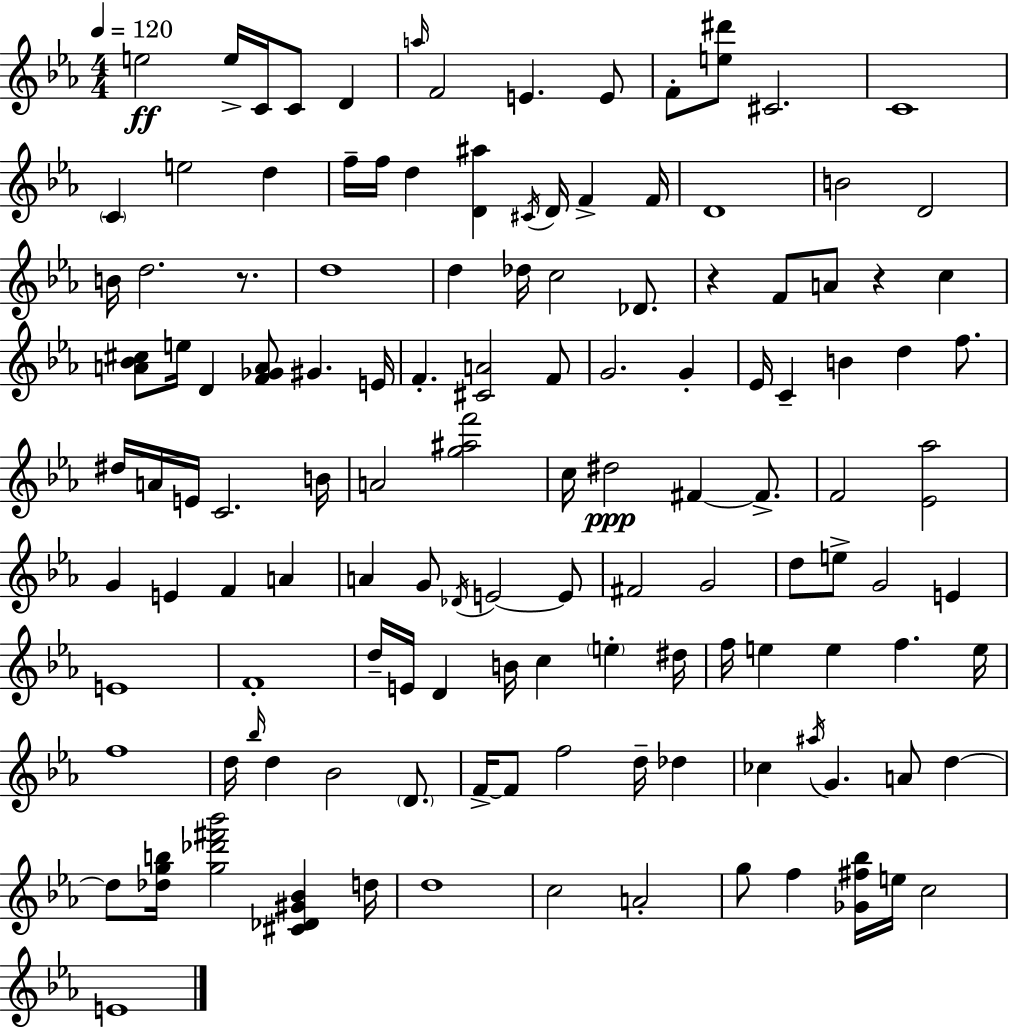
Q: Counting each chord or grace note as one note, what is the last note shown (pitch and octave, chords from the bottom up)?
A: E4